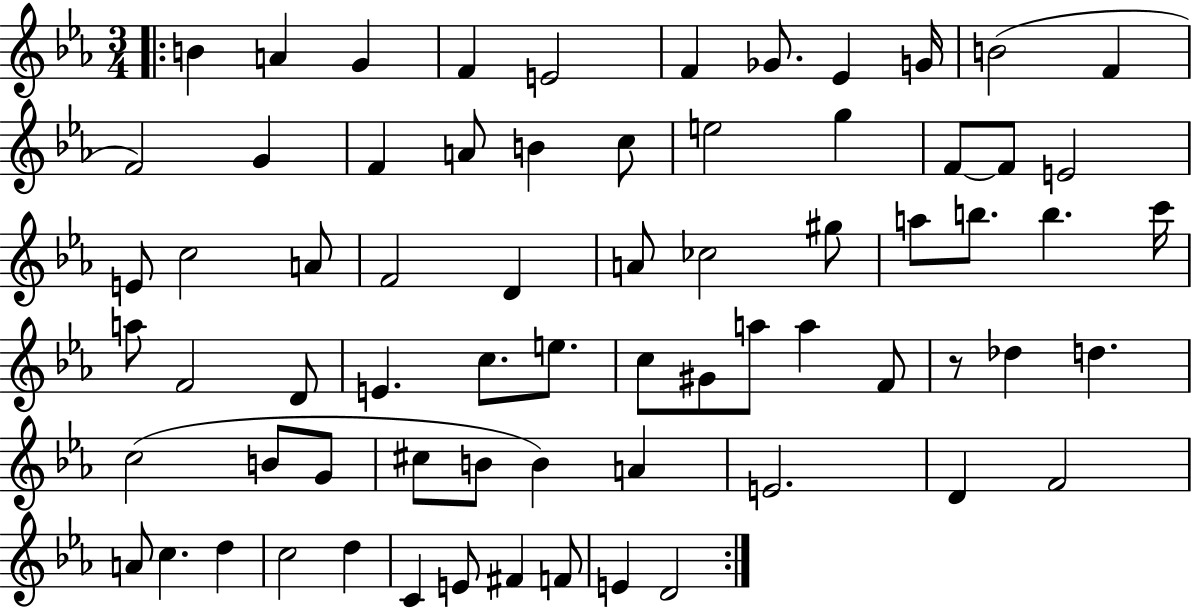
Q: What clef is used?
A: treble